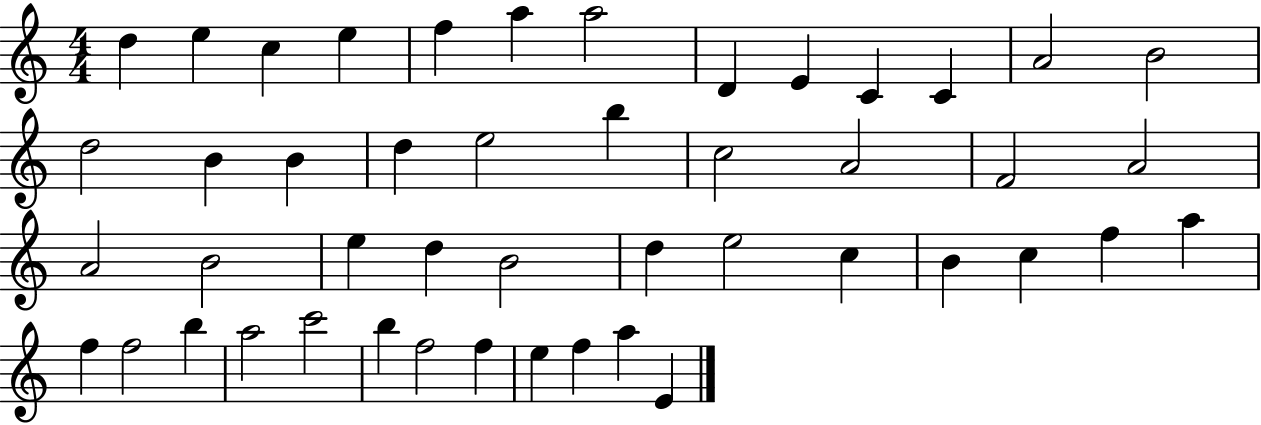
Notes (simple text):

D5/q E5/q C5/q E5/q F5/q A5/q A5/h D4/q E4/q C4/q C4/q A4/h B4/h D5/h B4/q B4/q D5/q E5/h B5/q C5/h A4/h F4/h A4/h A4/h B4/h E5/q D5/q B4/h D5/q E5/h C5/q B4/q C5/q F5/q A5/q F5/q F5/h B5/q A5/h C6/h B5/q F5/h F5/q E5/q F5/q A5/q E4/q